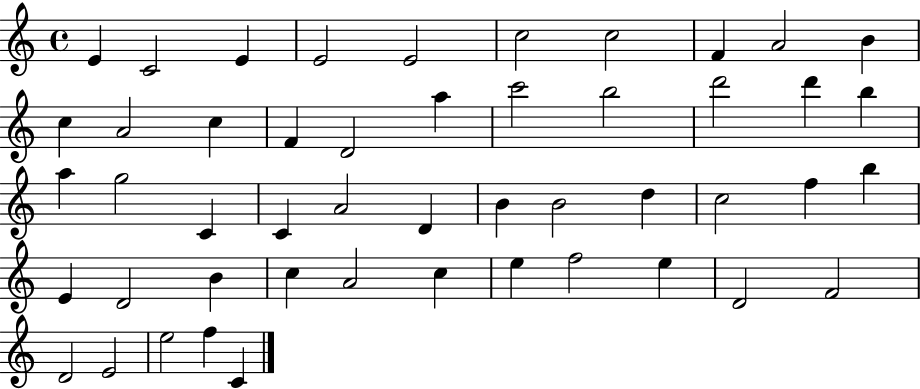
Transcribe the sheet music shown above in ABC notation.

X:1
T:
M:C
L:1/8
K:C
E2 C4 E2 | E4 E4 | c4 c4 | F2 A4 B2 |
c2 A4 c2 | F2 D4 a2 | c'4 b4 | d'4 d'2 b2 |
a2 g4 C2 | C2 A4 D2 | B2 B4 d2 | c4 f2 b2 |
E2 D4 B2 | c2 A4 c2 | e2 f4 e2 | D4 F4 |
D4 E4 | e4 f2 C2 |]